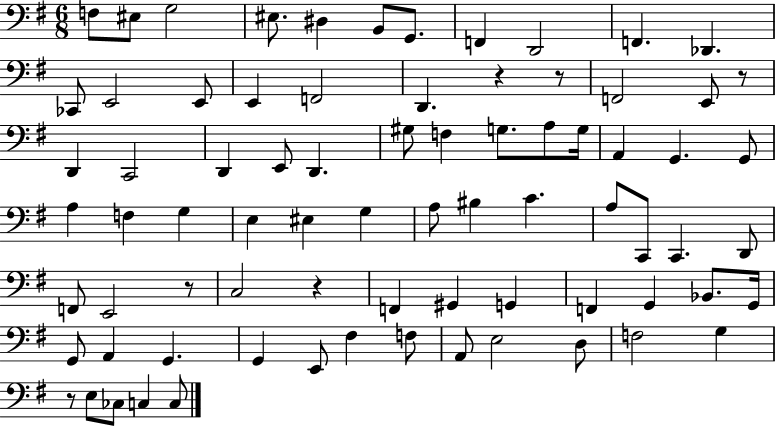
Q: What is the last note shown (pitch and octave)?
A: C3